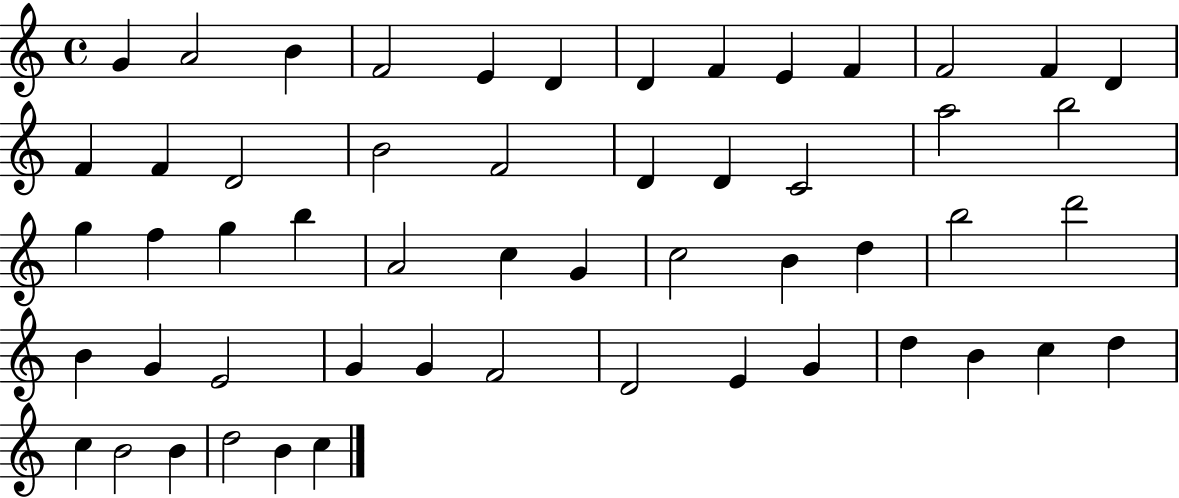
G4/q A4/h B4/q F4/h E4/q D4/q D4/q F4/q E4/q F4/q F4/h F4/q D4/q F4/q F4/q D4/h B4/h F4/h D4/q D4/q C4/h A5/h B5/h G5/q F5/q G5/q B5/q A4/h C5/q G4/q C5/h B4/q D5/q B5/h D6/h B4/q G4/q E4/h G4/q G4/q F4/h D4/h E4/q G4/q D5/q B4/q C5/q D5/q C5/q B4/h B4/q D5/h B4/q C5/q